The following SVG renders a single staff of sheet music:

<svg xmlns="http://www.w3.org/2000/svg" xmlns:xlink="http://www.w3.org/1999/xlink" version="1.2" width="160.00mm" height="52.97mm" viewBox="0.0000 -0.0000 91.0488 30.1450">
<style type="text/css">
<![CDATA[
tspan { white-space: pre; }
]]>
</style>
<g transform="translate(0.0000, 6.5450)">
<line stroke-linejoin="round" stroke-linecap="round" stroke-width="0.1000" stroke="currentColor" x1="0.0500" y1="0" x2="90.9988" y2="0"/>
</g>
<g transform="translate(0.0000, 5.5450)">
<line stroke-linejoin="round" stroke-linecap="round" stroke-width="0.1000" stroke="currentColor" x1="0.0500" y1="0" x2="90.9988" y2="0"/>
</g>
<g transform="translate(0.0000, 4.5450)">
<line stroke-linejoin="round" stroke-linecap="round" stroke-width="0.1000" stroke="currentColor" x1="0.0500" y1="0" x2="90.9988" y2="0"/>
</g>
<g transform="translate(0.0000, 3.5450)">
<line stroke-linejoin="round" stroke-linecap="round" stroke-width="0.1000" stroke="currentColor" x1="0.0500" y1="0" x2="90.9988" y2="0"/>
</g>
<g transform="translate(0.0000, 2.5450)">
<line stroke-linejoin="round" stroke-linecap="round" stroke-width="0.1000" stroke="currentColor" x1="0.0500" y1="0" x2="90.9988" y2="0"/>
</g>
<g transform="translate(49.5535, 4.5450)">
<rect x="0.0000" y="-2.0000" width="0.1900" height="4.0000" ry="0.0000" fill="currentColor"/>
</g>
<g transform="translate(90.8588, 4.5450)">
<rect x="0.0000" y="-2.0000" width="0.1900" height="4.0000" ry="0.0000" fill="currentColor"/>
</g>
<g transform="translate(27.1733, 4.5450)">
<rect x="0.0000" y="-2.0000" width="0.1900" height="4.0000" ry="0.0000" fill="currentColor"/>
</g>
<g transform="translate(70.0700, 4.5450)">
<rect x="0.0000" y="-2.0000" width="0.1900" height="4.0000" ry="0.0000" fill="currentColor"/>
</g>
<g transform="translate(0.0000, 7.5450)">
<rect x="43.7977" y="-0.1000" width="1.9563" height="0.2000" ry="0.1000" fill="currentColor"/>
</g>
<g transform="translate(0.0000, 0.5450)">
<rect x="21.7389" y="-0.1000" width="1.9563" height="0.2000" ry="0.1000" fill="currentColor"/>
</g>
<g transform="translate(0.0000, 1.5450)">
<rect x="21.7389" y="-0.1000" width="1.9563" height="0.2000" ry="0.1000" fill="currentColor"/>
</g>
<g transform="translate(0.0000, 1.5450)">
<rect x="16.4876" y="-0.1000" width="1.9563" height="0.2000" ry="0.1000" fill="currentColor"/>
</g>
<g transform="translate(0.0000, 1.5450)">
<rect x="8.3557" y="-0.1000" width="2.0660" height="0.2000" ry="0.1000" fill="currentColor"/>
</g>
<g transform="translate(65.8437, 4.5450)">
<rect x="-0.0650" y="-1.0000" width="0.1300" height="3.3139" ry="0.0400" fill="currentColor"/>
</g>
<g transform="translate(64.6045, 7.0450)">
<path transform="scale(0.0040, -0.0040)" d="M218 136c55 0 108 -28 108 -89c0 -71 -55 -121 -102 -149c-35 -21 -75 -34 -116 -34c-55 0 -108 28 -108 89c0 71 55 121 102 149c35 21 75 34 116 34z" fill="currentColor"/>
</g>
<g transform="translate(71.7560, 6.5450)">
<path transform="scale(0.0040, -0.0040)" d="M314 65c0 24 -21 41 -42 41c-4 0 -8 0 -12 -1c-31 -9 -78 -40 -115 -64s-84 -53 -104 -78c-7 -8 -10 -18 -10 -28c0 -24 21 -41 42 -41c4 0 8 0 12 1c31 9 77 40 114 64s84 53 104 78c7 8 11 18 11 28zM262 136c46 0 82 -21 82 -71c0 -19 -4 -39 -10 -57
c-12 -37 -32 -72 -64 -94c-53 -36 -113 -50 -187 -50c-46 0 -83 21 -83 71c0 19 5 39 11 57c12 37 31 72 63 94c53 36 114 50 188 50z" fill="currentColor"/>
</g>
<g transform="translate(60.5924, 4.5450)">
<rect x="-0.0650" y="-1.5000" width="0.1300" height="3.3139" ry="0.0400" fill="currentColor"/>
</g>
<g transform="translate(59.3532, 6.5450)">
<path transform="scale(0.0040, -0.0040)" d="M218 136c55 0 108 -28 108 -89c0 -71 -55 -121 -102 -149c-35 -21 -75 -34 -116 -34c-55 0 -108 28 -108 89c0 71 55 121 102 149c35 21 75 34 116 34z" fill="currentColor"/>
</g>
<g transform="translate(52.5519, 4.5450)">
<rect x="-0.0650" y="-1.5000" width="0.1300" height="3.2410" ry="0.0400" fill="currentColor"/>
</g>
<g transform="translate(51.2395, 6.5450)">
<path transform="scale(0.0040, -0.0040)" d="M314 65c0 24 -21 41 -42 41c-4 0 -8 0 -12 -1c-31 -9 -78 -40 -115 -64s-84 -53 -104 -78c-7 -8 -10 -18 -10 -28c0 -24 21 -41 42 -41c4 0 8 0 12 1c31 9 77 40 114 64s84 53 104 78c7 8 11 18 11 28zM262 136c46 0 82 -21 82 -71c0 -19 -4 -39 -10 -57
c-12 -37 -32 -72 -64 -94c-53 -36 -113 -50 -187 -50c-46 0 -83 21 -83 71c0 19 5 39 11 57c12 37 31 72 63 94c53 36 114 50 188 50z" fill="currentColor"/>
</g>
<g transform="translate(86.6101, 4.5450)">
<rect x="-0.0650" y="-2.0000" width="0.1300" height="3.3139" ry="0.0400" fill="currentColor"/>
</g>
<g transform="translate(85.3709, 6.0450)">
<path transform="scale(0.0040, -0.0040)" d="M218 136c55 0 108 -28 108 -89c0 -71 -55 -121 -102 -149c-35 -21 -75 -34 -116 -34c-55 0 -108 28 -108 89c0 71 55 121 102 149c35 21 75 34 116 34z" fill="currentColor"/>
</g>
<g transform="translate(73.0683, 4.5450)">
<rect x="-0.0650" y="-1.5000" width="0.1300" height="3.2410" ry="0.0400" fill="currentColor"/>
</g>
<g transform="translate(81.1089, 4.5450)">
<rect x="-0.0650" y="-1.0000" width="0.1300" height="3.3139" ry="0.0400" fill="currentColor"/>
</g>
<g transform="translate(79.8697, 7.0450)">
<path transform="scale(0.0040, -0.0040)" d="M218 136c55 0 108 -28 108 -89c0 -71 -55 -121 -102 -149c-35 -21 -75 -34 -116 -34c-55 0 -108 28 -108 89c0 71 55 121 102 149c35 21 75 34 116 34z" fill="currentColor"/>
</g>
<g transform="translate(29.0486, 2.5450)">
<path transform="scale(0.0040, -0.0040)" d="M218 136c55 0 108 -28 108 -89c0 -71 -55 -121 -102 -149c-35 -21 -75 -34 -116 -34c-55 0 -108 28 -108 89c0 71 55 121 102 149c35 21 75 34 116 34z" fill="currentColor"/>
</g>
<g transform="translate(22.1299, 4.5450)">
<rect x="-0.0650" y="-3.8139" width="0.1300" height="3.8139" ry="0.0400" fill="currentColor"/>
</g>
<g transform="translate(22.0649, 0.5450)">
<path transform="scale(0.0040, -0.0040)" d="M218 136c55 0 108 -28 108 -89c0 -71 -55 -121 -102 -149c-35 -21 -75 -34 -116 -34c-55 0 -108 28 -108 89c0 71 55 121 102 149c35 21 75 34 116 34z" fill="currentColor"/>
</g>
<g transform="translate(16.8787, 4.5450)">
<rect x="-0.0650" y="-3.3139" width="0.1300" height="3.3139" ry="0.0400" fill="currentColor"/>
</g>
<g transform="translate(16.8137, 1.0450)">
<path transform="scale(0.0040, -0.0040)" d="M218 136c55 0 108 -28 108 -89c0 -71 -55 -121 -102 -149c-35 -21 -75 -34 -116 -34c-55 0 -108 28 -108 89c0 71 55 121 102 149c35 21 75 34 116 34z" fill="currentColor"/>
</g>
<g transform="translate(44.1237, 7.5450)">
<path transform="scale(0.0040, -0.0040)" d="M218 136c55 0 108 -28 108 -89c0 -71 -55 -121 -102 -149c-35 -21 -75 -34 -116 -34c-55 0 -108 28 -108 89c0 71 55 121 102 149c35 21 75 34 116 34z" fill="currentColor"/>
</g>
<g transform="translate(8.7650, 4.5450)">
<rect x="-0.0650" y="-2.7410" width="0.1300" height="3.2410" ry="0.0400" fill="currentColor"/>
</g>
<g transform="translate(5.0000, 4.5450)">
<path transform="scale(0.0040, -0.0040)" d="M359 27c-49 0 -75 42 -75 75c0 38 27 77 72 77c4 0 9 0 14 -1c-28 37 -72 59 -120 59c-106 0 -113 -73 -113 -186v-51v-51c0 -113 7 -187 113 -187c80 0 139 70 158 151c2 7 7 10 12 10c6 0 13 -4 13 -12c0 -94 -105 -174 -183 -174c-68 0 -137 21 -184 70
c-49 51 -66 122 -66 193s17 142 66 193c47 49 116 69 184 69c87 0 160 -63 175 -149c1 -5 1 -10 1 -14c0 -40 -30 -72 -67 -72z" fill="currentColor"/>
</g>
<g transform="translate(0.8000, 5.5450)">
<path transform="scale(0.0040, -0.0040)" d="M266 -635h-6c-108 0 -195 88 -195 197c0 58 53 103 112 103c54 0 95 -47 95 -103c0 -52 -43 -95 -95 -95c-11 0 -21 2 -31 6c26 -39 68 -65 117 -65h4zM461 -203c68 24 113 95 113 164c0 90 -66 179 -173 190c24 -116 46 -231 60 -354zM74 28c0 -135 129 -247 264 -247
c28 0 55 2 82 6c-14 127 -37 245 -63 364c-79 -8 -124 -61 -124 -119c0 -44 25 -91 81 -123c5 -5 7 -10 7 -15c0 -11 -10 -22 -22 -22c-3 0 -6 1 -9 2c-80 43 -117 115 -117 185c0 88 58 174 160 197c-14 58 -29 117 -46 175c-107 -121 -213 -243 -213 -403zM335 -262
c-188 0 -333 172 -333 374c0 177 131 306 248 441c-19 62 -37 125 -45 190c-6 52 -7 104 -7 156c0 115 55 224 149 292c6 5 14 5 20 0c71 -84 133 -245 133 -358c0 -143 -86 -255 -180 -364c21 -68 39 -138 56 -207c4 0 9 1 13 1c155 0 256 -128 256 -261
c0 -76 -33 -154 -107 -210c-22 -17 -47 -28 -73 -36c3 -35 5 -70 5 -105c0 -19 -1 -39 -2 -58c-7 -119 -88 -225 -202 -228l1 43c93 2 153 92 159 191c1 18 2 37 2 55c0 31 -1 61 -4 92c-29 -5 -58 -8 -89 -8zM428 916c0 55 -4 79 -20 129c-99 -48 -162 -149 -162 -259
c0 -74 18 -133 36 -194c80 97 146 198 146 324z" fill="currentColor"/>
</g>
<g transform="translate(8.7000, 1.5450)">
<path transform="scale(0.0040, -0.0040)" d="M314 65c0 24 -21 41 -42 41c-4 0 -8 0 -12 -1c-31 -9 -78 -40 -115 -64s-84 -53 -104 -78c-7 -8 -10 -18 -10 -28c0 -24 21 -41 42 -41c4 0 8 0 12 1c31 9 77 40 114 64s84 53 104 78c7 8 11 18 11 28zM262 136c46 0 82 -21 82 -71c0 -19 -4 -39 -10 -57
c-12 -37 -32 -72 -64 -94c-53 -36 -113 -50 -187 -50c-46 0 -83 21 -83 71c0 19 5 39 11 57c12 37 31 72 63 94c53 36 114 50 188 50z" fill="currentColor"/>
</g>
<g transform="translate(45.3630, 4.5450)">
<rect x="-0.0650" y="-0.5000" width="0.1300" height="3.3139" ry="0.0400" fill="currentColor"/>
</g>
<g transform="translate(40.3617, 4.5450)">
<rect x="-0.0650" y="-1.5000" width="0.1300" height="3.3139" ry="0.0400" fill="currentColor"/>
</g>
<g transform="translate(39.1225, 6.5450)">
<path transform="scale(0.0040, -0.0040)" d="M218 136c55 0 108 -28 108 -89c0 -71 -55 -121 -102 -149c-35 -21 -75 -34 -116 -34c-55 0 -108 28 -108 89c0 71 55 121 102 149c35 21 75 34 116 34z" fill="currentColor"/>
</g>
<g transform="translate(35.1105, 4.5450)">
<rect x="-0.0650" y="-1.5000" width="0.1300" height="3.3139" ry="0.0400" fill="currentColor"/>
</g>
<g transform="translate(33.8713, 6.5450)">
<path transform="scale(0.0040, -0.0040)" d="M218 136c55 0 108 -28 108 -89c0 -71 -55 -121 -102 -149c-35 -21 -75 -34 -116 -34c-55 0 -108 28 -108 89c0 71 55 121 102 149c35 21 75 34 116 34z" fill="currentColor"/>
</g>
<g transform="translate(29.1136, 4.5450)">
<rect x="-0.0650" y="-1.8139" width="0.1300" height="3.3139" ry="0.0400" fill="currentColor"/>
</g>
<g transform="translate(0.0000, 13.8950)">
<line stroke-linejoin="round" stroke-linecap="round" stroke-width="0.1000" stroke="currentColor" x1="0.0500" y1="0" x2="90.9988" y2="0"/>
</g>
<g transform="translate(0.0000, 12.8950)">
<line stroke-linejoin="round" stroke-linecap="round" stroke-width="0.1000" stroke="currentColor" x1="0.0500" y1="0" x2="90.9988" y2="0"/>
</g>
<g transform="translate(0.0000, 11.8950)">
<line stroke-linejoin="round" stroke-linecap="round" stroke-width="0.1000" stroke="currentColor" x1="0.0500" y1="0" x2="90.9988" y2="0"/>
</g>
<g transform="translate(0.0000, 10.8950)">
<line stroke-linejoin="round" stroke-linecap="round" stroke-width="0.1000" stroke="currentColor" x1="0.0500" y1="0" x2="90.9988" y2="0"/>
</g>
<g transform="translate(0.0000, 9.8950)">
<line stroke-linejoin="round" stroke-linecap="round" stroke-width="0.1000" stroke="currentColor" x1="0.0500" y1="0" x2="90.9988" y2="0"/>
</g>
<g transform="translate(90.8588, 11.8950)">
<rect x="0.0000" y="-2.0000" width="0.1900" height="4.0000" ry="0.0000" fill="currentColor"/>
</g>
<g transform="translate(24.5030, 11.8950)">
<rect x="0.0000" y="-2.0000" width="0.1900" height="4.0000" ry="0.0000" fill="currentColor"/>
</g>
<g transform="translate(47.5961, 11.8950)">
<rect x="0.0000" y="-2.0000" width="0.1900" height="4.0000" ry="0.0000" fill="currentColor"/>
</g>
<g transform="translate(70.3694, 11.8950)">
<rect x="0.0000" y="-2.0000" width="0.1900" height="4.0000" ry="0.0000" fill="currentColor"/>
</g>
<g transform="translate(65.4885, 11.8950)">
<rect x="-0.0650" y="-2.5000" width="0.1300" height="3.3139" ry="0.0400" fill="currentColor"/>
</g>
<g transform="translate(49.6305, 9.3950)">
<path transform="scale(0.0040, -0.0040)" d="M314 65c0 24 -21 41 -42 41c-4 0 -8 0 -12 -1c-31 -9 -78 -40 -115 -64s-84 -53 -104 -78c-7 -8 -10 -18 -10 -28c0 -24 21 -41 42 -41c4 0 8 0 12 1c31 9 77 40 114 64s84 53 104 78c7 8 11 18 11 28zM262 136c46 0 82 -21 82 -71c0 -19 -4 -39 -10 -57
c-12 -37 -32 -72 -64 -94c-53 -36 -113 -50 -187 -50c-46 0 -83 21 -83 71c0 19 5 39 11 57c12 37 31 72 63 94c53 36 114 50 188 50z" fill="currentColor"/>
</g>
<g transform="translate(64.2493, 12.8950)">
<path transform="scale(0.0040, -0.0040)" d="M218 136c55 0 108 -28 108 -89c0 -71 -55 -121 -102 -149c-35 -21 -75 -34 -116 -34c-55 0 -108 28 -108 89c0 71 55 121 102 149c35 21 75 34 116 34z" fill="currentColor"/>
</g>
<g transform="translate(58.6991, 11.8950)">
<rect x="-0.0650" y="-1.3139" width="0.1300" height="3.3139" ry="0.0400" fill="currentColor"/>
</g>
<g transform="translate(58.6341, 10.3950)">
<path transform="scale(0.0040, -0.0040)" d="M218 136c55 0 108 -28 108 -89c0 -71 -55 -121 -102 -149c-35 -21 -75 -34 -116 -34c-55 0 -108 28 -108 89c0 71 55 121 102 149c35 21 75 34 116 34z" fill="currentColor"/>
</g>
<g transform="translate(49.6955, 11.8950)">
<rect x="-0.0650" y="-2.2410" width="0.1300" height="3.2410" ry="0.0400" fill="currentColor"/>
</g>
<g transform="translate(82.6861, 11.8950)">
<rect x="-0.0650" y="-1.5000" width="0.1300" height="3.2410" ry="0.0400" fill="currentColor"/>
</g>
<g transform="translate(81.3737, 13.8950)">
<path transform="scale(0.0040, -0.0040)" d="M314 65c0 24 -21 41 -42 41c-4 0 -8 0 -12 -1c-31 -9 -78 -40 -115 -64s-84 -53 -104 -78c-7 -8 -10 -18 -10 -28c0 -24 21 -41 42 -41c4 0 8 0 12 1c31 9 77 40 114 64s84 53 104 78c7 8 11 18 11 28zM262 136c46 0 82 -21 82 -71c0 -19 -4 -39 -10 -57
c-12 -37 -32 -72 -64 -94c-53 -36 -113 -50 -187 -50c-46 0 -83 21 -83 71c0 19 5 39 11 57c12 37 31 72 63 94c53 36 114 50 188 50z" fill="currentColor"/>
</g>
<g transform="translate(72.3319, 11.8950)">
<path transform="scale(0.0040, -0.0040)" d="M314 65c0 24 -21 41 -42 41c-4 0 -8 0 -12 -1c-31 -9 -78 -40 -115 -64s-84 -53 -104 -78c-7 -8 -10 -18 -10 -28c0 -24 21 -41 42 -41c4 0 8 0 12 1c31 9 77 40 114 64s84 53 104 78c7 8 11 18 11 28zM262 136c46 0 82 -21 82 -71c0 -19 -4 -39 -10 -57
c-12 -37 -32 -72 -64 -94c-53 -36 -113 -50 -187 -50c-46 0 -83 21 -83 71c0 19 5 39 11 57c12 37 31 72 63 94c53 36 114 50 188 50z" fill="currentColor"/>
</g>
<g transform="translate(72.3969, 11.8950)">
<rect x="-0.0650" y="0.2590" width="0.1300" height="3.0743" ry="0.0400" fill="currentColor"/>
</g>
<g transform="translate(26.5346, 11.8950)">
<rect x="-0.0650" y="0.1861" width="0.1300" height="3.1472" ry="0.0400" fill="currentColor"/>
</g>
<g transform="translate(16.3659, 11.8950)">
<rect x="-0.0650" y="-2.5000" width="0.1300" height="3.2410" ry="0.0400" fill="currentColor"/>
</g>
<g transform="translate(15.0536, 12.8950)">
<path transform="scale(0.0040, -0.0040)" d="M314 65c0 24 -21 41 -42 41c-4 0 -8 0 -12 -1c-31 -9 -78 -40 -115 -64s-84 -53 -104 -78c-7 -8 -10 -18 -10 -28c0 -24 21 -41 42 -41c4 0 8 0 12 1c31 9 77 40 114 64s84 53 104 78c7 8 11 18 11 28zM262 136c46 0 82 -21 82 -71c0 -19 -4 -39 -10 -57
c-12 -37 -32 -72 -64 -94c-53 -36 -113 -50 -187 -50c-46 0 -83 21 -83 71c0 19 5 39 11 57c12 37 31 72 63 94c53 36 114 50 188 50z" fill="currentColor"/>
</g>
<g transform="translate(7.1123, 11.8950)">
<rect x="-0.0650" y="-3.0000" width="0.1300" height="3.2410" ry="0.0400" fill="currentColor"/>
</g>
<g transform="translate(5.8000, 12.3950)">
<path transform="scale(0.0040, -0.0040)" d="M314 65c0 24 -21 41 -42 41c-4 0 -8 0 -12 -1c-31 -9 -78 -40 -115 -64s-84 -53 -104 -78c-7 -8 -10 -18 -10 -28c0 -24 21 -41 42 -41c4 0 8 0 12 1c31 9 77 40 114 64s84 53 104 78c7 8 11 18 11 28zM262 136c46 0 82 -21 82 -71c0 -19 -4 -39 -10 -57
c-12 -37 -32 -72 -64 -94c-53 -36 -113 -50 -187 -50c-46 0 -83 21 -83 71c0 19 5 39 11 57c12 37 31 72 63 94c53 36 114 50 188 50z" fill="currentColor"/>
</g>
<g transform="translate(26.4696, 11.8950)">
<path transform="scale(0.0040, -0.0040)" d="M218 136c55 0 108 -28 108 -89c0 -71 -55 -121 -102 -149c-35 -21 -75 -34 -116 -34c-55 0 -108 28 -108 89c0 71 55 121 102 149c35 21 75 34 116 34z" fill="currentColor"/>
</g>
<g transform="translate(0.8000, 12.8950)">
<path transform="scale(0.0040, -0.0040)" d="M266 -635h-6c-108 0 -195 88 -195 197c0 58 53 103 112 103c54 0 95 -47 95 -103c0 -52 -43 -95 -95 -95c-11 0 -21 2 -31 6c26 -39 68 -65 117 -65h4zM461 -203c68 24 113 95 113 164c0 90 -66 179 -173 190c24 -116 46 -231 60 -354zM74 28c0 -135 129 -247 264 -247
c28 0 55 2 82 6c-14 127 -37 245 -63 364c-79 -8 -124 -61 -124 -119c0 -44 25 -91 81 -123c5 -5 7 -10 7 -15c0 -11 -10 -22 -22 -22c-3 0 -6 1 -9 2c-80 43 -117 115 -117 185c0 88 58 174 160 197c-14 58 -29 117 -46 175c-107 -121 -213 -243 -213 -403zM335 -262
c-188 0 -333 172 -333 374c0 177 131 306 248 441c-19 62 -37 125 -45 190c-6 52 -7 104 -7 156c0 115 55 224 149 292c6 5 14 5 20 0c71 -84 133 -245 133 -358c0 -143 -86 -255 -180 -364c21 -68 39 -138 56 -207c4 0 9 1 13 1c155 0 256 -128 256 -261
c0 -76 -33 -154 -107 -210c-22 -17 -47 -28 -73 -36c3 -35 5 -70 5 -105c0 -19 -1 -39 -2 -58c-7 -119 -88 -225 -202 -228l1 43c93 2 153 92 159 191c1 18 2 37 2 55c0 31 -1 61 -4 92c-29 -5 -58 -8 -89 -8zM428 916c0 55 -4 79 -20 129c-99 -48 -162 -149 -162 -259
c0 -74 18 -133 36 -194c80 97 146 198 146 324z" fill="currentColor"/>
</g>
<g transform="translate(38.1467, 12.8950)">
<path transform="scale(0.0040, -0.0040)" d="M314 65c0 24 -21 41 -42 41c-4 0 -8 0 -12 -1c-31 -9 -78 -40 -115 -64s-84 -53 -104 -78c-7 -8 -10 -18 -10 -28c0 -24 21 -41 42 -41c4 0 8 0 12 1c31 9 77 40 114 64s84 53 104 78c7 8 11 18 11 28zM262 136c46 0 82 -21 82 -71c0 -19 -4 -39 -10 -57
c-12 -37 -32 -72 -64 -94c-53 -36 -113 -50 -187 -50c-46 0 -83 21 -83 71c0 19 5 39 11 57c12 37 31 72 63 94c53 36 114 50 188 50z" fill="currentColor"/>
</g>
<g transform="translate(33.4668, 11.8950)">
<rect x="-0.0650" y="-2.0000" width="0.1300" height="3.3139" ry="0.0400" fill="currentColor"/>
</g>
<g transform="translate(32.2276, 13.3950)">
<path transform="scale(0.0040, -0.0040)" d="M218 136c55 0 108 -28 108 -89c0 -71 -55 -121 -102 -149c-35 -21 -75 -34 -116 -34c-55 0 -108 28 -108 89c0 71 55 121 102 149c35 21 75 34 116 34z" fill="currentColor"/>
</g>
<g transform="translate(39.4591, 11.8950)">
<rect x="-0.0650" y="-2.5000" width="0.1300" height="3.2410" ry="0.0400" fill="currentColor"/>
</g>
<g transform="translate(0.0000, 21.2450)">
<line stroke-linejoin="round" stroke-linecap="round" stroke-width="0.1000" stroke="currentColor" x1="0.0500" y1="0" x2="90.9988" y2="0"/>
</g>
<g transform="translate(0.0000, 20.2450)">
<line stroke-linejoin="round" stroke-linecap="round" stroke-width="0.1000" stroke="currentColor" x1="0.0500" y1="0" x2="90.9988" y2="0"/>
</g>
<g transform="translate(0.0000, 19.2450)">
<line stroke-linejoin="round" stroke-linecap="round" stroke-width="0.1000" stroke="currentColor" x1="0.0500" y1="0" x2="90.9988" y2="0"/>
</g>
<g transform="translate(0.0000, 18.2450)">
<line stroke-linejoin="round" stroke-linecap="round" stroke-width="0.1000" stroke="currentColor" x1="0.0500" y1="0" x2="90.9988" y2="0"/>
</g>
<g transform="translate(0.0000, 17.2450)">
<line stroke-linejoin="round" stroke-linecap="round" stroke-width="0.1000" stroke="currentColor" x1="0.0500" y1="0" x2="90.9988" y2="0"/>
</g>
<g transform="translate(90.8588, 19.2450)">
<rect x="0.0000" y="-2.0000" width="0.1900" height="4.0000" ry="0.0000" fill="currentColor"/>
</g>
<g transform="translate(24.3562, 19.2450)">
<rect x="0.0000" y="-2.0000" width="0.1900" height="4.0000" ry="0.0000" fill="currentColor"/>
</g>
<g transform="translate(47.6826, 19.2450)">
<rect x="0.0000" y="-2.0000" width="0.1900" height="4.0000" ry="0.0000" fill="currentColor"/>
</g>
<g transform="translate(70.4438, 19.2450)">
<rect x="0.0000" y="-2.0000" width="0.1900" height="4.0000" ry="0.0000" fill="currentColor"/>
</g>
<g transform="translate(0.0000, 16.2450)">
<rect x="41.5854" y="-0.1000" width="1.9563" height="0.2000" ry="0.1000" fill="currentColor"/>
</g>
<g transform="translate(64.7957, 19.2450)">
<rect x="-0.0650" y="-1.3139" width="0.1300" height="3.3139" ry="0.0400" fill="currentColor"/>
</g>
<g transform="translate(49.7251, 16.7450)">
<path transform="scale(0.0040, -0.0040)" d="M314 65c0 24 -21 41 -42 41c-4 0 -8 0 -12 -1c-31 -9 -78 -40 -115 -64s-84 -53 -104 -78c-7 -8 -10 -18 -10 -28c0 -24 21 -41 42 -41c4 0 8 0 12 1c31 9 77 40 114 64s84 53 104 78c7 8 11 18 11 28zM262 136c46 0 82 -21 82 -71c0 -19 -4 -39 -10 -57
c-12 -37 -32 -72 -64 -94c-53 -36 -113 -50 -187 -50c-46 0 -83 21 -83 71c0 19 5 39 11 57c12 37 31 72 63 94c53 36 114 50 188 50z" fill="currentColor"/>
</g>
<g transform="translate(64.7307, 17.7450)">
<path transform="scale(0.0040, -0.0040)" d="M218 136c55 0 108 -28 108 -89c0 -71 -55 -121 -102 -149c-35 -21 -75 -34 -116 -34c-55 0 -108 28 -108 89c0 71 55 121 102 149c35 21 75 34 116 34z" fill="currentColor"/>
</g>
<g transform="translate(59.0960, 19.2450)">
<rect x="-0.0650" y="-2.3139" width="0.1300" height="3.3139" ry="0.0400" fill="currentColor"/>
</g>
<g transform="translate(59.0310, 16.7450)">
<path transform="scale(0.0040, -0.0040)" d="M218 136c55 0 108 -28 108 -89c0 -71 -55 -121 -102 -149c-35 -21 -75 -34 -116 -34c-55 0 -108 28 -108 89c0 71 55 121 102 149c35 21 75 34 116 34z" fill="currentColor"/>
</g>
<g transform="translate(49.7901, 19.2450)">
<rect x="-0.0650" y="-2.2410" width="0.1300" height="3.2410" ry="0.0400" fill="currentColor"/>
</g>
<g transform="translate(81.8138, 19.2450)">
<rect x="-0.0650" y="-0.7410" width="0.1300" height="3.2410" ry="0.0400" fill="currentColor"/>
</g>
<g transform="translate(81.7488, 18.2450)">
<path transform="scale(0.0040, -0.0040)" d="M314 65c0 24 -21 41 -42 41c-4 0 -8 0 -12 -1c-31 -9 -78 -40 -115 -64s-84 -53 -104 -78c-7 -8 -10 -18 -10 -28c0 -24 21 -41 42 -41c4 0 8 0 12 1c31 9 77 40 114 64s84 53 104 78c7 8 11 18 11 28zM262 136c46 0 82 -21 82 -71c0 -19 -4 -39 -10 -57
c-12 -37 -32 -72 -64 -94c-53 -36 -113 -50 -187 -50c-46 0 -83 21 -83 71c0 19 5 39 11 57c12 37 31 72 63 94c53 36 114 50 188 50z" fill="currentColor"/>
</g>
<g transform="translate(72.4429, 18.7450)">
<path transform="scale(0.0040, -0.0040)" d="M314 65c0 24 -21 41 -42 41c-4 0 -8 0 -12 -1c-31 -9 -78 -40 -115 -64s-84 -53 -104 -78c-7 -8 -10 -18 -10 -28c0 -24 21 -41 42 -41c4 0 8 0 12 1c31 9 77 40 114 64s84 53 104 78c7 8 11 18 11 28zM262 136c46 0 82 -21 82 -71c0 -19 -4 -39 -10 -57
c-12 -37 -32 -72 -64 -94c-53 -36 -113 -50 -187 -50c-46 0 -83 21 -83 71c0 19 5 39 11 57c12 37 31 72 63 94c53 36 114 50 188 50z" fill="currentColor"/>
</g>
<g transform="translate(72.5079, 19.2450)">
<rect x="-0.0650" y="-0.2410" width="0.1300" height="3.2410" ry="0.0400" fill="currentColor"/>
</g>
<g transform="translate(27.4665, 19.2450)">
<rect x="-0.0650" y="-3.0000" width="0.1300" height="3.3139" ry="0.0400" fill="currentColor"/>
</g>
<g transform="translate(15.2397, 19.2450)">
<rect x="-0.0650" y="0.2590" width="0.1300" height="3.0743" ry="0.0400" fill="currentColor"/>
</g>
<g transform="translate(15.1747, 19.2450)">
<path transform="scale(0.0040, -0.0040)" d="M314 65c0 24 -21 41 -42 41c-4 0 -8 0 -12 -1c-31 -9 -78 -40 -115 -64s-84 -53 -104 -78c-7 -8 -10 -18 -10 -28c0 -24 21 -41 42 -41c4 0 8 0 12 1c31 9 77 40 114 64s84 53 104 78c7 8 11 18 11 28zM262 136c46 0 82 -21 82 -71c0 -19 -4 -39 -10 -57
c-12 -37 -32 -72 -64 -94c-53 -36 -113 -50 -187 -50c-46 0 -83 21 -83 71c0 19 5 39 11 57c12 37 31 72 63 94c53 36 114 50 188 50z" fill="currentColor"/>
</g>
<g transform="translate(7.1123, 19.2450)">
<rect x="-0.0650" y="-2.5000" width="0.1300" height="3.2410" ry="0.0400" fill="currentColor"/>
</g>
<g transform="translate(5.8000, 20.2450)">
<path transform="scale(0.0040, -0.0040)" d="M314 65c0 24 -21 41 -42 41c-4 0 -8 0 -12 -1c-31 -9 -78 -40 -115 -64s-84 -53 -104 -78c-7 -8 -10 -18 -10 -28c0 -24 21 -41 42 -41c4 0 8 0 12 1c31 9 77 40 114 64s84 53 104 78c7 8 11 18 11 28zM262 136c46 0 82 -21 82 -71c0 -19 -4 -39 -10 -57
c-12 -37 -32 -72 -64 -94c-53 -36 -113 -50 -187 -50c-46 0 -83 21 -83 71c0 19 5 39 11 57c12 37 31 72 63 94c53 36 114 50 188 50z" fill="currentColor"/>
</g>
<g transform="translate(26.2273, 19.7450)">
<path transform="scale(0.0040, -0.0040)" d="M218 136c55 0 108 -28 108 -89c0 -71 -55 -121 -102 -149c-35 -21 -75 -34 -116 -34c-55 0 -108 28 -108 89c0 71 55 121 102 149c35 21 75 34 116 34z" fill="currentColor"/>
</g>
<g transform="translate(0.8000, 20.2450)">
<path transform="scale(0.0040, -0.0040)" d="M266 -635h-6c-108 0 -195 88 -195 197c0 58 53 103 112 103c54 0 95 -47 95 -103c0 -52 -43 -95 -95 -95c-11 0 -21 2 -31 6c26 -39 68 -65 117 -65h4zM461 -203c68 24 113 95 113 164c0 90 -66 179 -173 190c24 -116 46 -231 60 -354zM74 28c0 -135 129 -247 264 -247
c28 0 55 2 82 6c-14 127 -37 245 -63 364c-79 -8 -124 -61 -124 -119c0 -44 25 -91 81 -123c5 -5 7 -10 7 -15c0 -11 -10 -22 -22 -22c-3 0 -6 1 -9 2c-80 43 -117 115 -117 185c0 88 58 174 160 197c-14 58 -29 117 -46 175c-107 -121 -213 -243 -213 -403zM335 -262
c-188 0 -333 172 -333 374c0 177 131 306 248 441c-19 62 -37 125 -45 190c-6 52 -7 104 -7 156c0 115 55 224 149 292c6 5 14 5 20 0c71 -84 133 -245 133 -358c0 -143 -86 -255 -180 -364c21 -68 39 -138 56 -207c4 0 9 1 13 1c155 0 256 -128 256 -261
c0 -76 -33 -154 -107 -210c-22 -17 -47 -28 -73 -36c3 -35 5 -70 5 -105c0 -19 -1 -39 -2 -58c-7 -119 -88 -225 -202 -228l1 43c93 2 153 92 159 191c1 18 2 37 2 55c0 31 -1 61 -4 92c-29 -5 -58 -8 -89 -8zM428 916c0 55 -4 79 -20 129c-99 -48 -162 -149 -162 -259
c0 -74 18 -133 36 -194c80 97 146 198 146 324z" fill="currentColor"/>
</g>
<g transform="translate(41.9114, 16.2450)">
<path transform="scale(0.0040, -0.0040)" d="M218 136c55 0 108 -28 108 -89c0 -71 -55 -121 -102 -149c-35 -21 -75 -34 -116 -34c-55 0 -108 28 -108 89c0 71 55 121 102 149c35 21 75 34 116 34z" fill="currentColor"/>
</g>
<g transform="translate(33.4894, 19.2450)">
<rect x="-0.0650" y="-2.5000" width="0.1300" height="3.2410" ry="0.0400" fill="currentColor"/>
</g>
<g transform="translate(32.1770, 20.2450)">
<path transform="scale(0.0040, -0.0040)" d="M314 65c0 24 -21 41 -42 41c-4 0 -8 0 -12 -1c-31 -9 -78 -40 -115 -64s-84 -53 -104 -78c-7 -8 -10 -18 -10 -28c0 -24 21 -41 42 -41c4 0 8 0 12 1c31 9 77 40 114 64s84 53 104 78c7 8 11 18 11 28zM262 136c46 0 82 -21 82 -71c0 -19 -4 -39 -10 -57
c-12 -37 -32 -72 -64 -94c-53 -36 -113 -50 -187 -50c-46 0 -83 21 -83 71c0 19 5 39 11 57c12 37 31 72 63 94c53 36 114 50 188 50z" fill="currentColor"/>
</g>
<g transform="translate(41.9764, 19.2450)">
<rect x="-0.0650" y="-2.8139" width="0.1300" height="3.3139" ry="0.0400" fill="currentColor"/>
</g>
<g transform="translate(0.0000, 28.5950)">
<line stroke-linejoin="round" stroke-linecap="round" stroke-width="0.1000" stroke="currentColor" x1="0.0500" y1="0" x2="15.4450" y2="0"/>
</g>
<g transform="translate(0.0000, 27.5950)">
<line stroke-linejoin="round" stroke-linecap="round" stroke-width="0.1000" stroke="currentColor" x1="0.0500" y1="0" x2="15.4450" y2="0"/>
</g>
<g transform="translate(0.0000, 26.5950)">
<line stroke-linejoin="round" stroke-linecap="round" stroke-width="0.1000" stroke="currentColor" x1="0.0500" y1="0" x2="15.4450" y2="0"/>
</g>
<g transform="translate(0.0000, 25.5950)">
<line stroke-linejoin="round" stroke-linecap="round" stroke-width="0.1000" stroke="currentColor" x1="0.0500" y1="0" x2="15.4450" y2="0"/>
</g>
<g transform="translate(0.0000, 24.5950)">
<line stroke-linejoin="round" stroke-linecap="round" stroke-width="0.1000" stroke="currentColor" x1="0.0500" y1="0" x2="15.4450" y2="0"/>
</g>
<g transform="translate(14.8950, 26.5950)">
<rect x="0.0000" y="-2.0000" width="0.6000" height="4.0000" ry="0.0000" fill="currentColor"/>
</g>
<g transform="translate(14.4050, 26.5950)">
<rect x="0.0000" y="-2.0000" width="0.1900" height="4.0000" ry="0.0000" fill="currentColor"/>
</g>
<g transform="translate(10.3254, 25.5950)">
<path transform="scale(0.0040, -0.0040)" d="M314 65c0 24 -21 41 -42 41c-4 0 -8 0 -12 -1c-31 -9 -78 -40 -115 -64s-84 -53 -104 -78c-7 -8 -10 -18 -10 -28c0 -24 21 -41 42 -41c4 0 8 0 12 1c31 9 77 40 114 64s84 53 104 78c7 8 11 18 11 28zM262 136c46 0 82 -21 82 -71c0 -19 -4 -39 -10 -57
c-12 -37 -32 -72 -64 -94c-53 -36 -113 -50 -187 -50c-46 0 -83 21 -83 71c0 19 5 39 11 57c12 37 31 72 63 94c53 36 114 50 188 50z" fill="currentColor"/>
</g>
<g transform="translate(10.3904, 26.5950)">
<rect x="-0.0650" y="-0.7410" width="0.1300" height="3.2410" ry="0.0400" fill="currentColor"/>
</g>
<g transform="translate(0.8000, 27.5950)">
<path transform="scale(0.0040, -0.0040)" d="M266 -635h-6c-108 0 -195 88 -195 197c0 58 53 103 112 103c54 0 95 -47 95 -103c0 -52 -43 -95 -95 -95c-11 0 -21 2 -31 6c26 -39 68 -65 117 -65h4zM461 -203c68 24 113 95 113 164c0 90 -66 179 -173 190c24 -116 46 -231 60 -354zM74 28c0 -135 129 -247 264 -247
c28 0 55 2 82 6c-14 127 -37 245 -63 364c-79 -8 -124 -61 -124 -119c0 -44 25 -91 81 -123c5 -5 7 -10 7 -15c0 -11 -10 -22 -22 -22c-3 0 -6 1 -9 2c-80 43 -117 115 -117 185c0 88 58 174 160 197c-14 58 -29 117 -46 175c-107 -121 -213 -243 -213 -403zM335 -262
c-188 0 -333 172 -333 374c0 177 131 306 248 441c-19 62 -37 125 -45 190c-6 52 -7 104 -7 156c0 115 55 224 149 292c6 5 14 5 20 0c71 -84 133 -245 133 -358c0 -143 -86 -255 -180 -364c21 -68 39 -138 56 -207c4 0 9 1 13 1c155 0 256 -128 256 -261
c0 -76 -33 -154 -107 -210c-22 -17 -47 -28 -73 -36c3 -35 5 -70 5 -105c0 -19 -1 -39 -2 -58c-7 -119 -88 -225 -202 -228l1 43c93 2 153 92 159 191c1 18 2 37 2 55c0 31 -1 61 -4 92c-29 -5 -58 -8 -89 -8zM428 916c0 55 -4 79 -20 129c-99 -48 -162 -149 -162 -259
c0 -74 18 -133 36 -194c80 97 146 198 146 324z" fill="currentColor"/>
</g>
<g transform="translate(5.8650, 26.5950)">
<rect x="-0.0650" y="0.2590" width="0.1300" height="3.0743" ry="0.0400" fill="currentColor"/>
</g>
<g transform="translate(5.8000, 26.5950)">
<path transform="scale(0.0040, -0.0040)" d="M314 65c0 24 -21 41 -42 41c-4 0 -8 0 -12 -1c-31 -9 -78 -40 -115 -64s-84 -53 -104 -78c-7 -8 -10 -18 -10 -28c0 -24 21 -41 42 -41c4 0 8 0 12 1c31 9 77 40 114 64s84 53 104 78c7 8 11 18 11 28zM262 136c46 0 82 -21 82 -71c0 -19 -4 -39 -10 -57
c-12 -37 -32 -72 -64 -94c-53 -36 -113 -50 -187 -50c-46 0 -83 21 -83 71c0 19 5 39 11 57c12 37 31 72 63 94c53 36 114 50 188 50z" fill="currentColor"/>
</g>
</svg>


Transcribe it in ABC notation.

X:1
T:
M:C
L:1/8
K:C
a4 b2 c'2 | f2 E2 E2 C2 | E4 E2 D2 | E4 D2 F2 |
A4 G4 | B2 F2 G4 | g4 e2 G2 | B4 E4 |
G4 B4 | A2 G4 a2 | g4 g2 e2 | c4 d4 |
B4 d4 |]